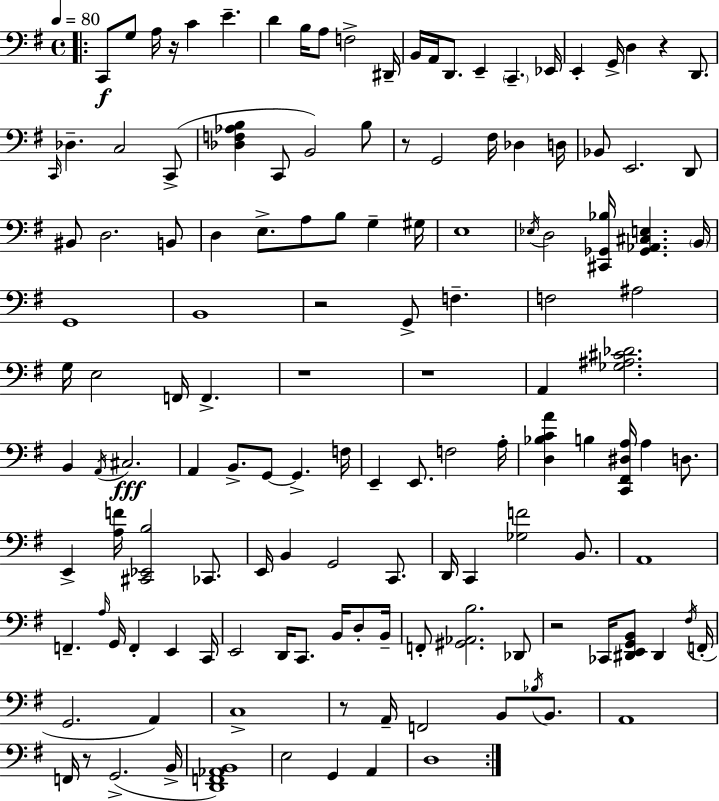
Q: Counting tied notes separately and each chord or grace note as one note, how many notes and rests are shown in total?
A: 138